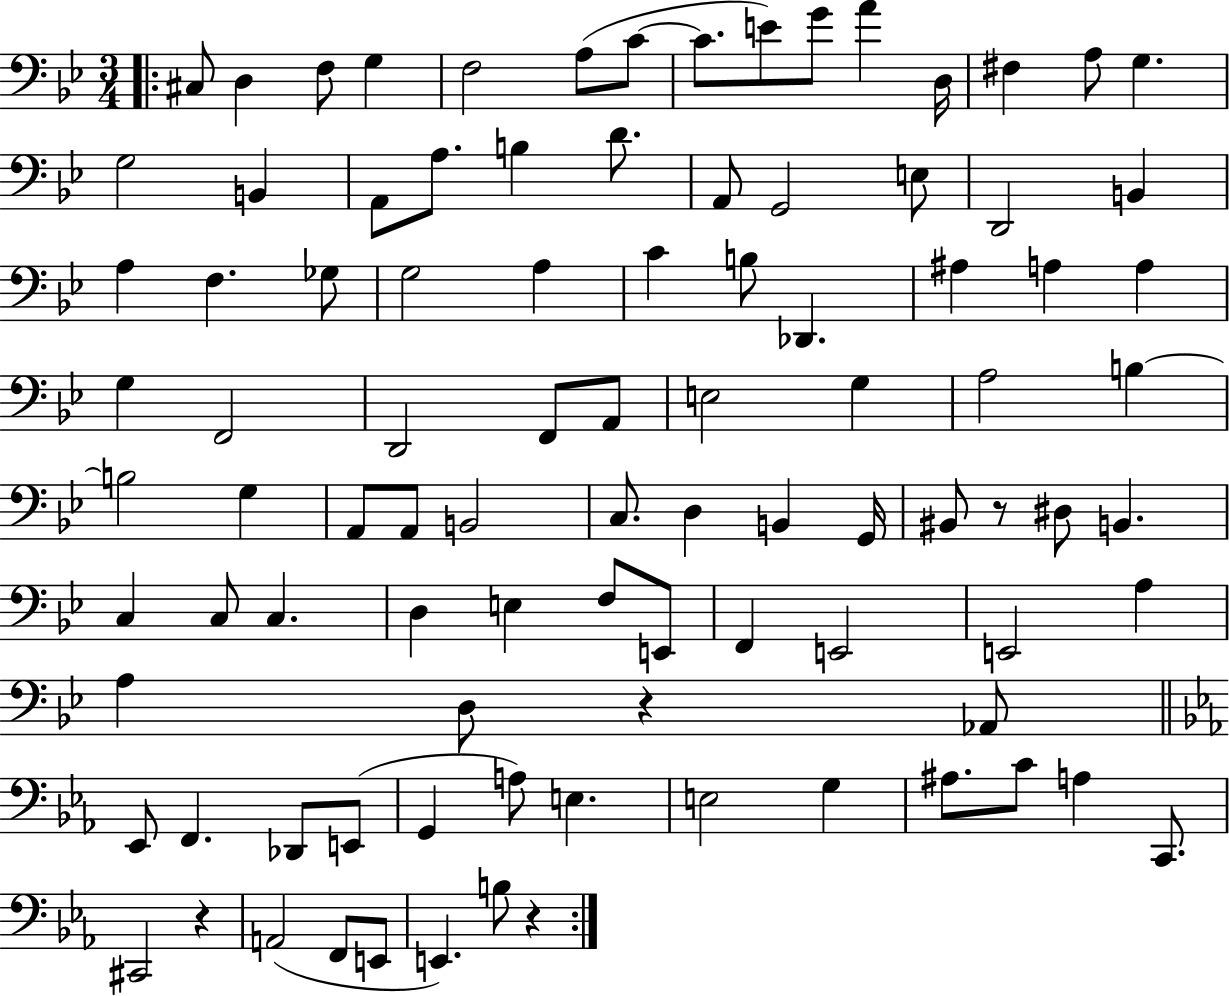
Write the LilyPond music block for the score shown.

{
  \clef bass
  \numericTimeSignature
  \time 3/4
  \key bes \major
  \repeat volta 2 { \bar ".|:" cis8 d4 f8 g4 | f2 a8( c'8~ | c'8. e'8) g'8 a'4 d16 | fis4 a8 g4. | \break g2 b,4 | a,8 a8. b4 d'8. | a,8 g,2 e8 | d,2 b,4 | \break a4 f4. ges8 | g2 a4 | c'4 b8 des,4. | ais4 a4 a4 | \break g4 f,2 | d,2 f,8 a,8 | e2 g4 | a2 b4~ | \break b2 g4 | a,8 a,8 b,2 | c8. d4 b,4 g,16 | bis,8 r8 dis8 b,4. | \break c4 c8 c4. | d4 e4 f8 e,8 | f,4 e,2 | e,2 a4 | \break a4 d8 r4 aes,8 | \bar "||" \break \key ees \major ees,8 f,4. des,8 e,8( | g,4 a8) e4. | e2 g4 | ais8. c'8 a4 c,8. | \break cis,2 r4 | a,2( f,8 e,8 | e,4.) b8 r4 | }
}